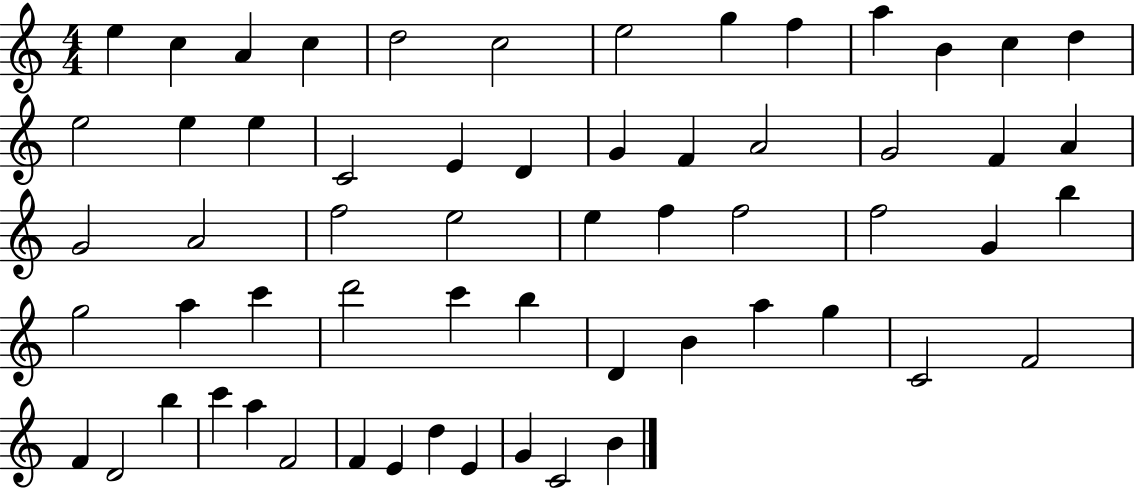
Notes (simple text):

E5/q C5/q A4/q C5/q D5/h C5/h E5/h G5/q F5/q A5/q B4/q C5/q D5/q E5/h E5/q E5/q C4/h E4/q D4/q G4/q F4/q A4/h G4/h F4/q A4/q G4/h A4/h F5/h E5/h E5/q F5/q F5/h F5/h G4/q B5/q G5/h A5/q C6/q D6/h C6/q B5/q D4/q B4/q A5/q G5/q C4/h F4/h F4/q D4/h B5/q C6/q A5/q F4/h F4/q E4/q D5/q E4/q G4/q C4/h B4/q